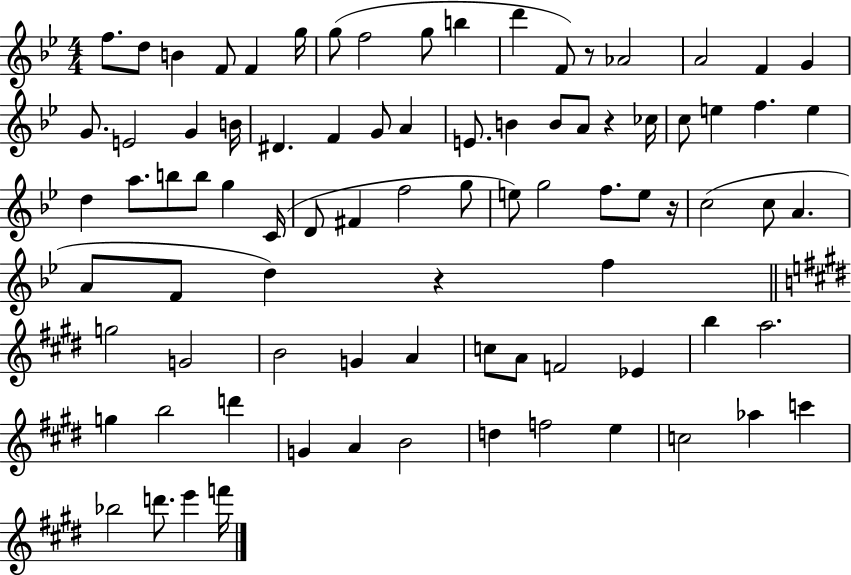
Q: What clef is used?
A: treble